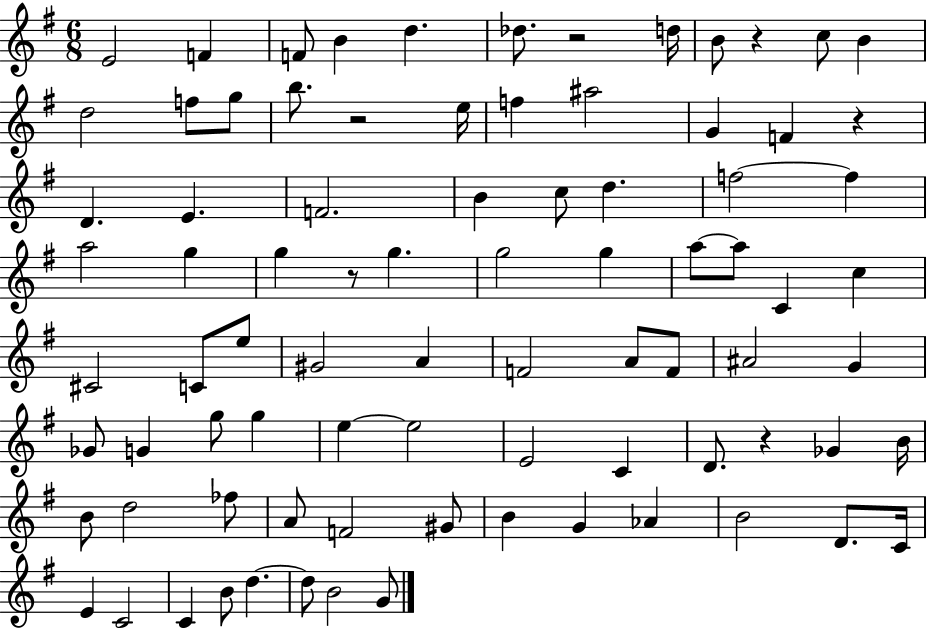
{
  \clef treble
  \numericTimeSignature
  \time 6/8
  \key g \major
  e'2 f'4 | f'8 b'4 d''4. | des''8. r2 d''16 | b'8 r4 c''8 b'4 | \break d''2 f''8 g''8 | b''8. r2 e''16 | f''4 ais''2 | g'4 f'4 r4 | \break d'4. e'4. | f'2. | b'4 c''8 d''4. | f''2~ f''4 | \break a''2 g''4 | g''4 r8 g''4. | g''2 g''4 | a''8~ a''8 c'4 c''4 | \break cis'2 c'8 e''8 | gis'2 a'4 | f'2 a'8 f'8 | ais'2 g'4 | \break ges'8 g'4 g''8 g''4 | e''4~ e''2 | e'2 c'4 | d'8. r4 ges'4 b'16 | \break b'8 d''2 fes''8 | a'8 f'2 gis'8 | b'4 g'4 aes'4 | b'2 d'8. c'16 | \break e'4 c'2 | c'4 b'8 d''4.~ | d''8 b'2 g'8 | \bar "|."
}